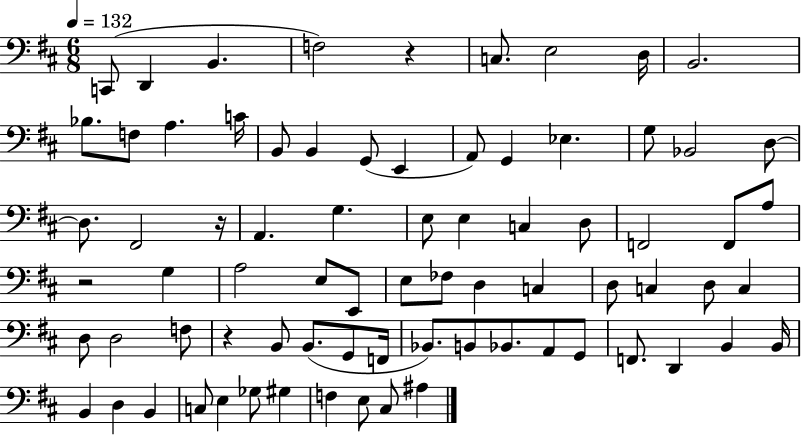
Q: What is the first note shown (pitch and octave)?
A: C2